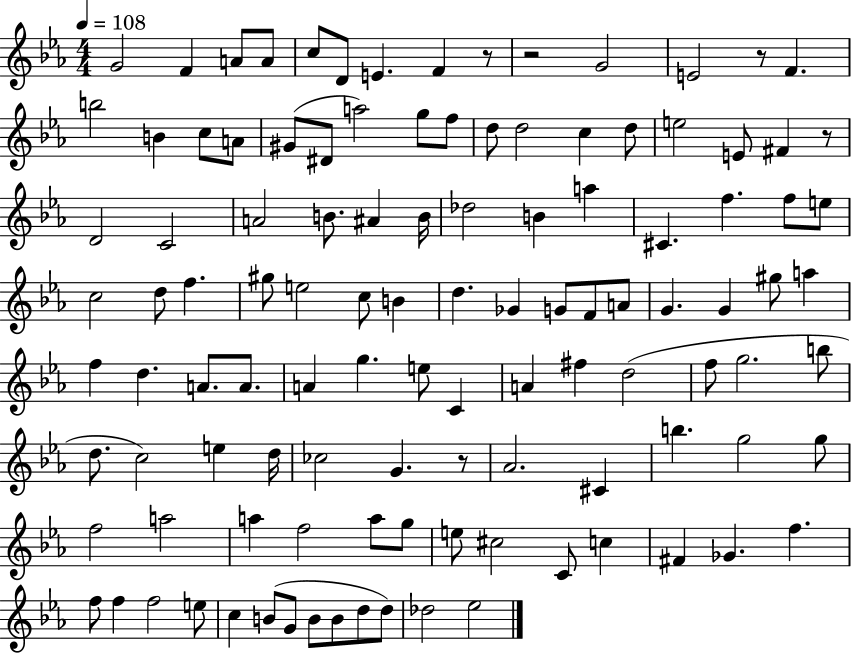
X:1
T:
M:4/4
L:1/8
Q:1/4=108
K:Eb
G4 F2 =A =A | c D =E3 F2 z | z4 G4 | =E4 z F3 |
=b4 =B2 c =A | (^G ^D =a4) =g f | d d4 c2 d | =e4 =E ^F2 z |
D4 C4 | =A4 =B3/2 ^A2 =B/2 | _d4 =B2 =a2 | ^C3 f3 f =e |
c4 d f3 | ^g =e4 c =B2 | d3 _G2 =G F =A | G3 G2 ^g =a2 |
f2 d3 =A3/2 =A3/2 | =A2 g3 =e C2 | =A2 ^f2 (d4 | f g6 =b |
d3/2 c4) =e2 d/2 | _c4 G3 z | A6 ^C2 | =b3 g4 g |
f4 =a4 | =a2 f4 =a g | =e ^c4 =C =c2 | ^F2 _G3 =f3 |
f f2 f4 =e | c2 (=B G =B =B d d) | _d4 e4 |]